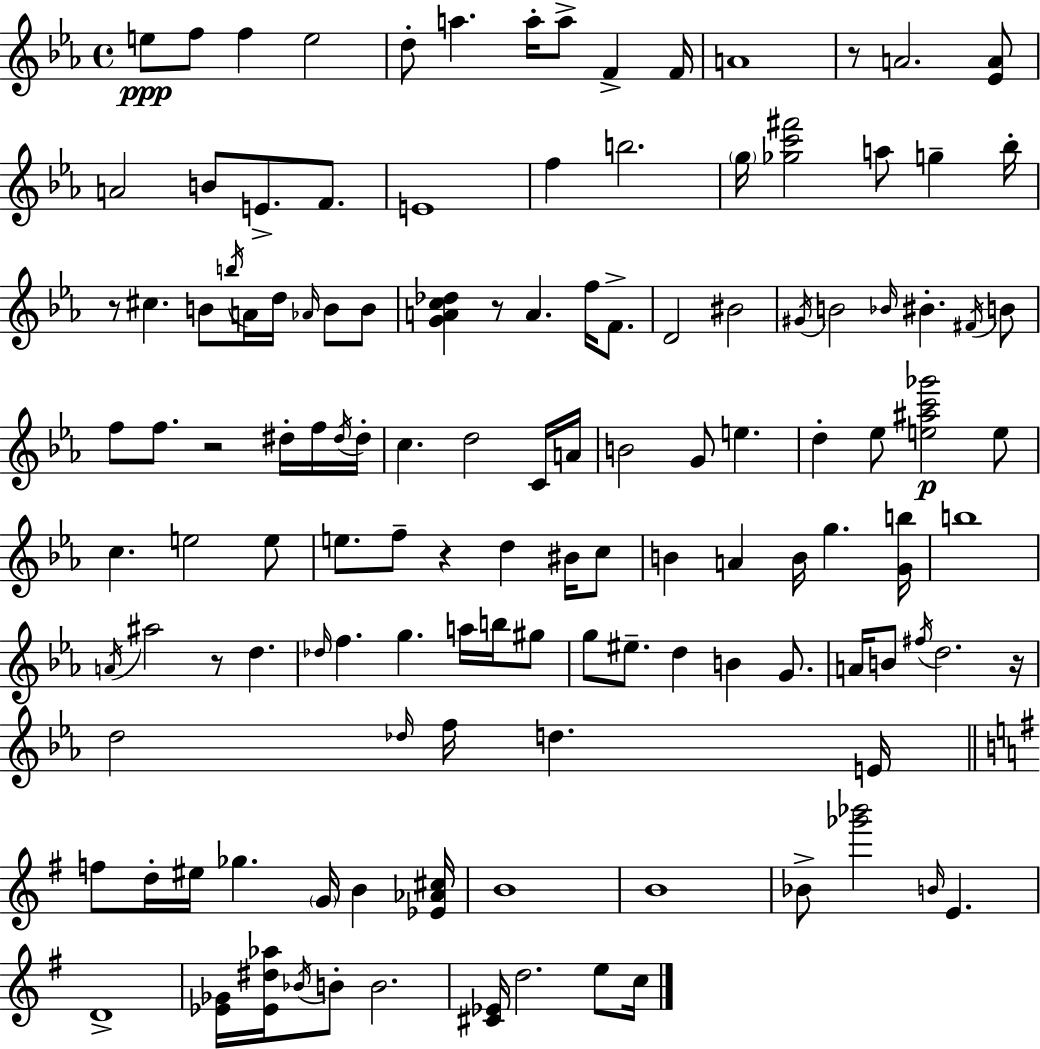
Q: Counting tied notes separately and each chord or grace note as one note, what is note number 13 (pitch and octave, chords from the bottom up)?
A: [Eb4,A4]